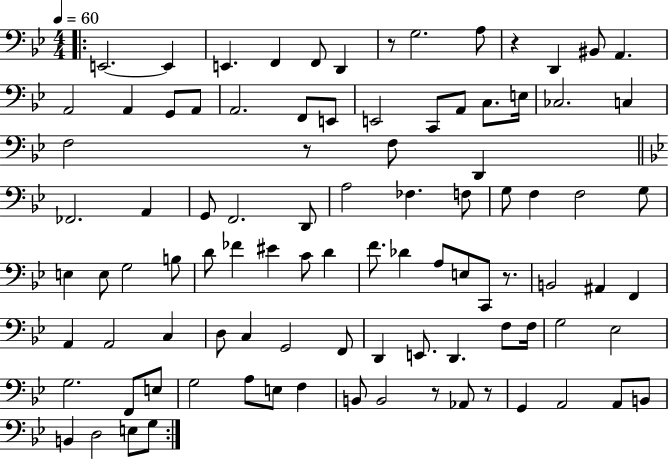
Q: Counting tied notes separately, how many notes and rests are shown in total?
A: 95